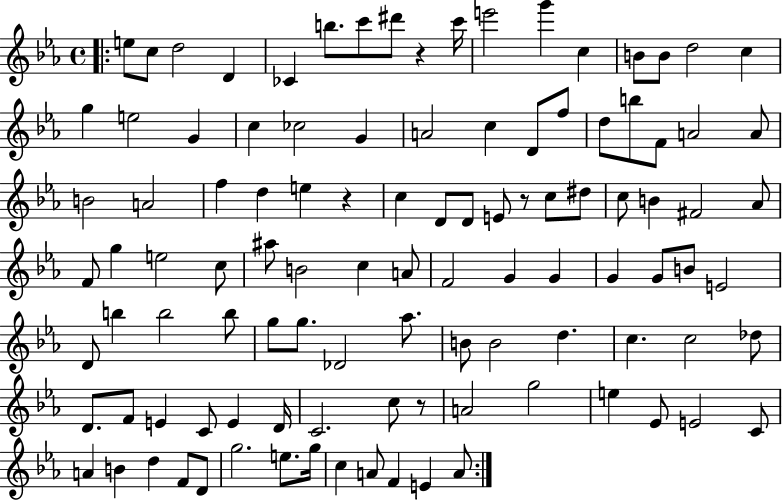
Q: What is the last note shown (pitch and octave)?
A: A4